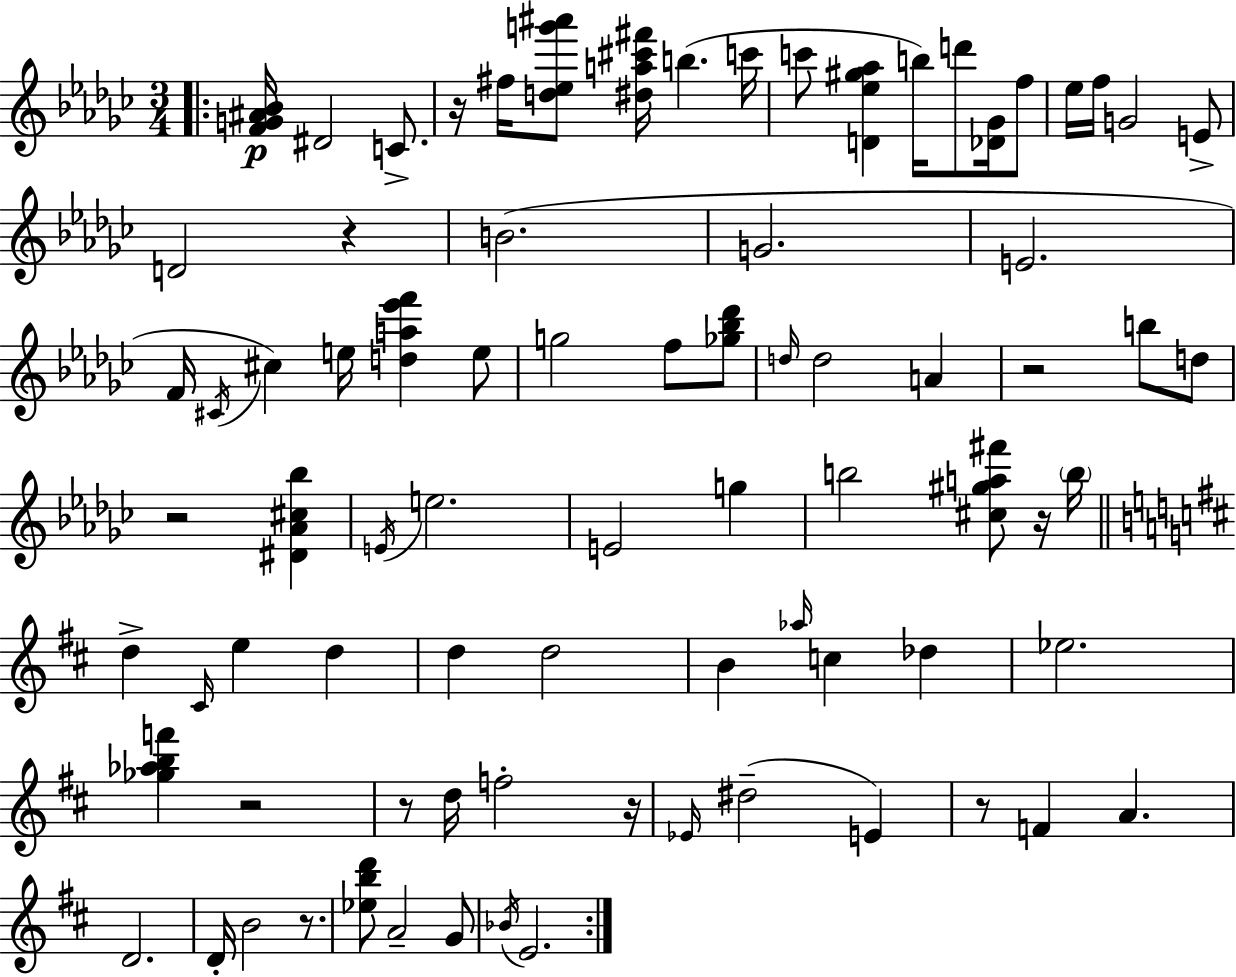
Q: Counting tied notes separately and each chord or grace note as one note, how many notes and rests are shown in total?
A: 81